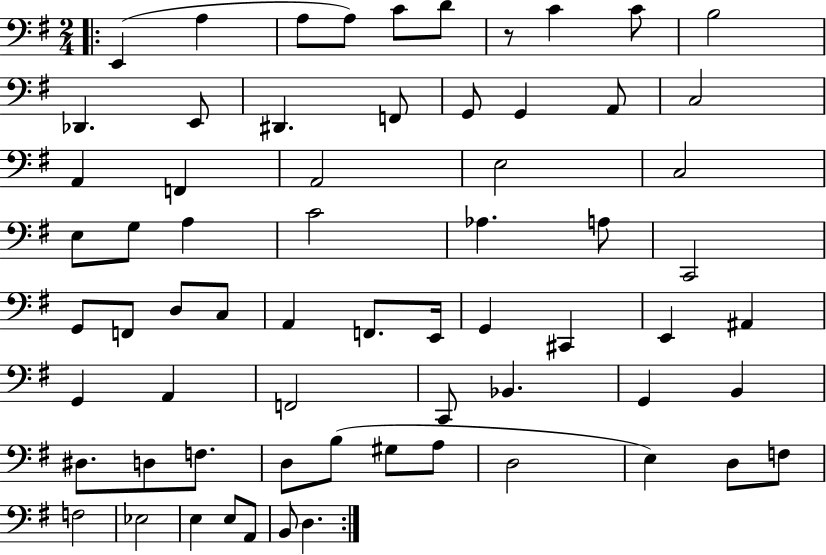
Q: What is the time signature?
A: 2/4